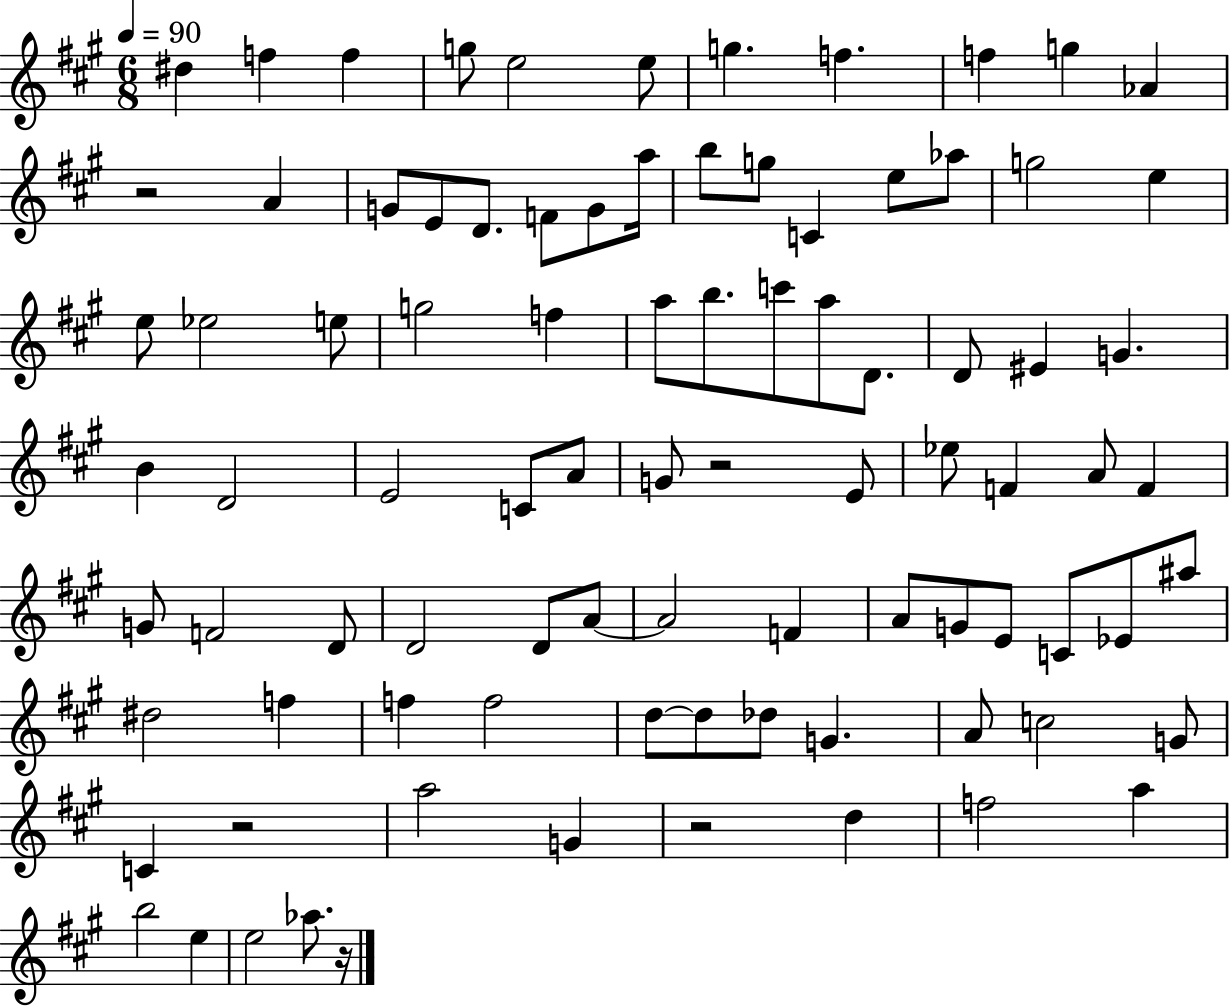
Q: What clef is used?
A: treble